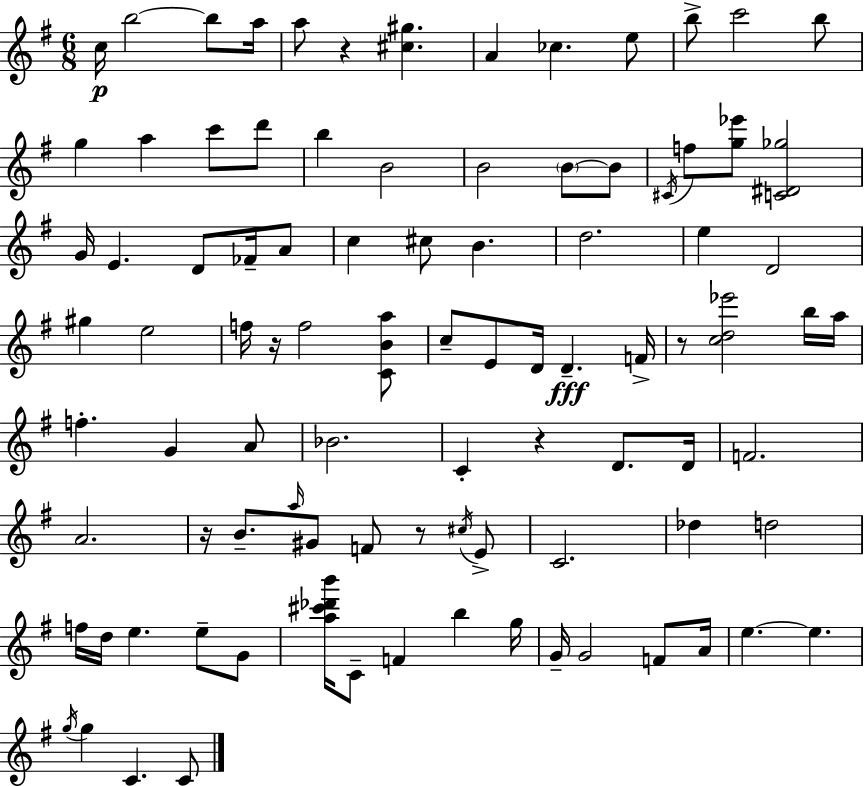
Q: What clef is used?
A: treble